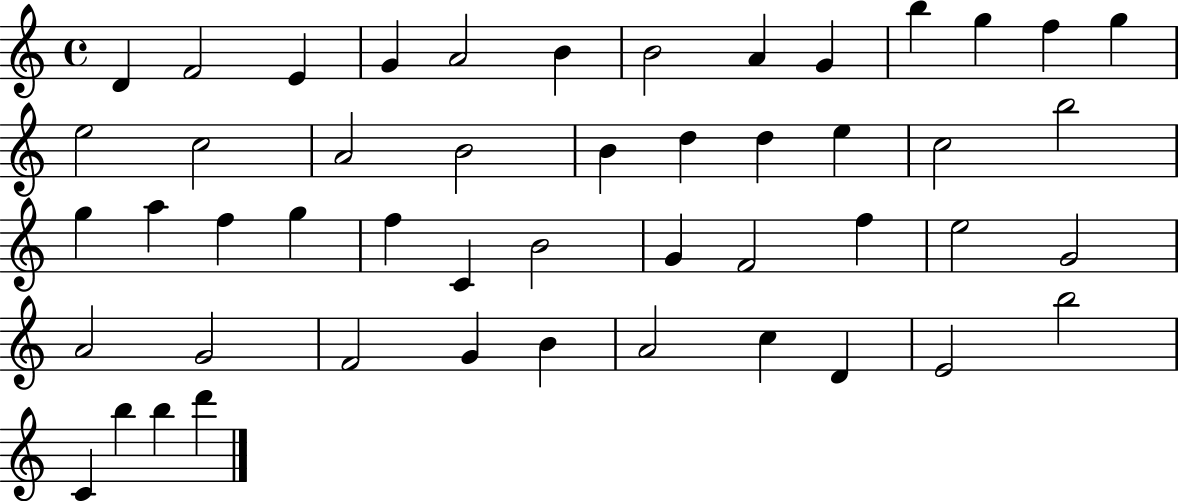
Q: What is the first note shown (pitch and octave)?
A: D4